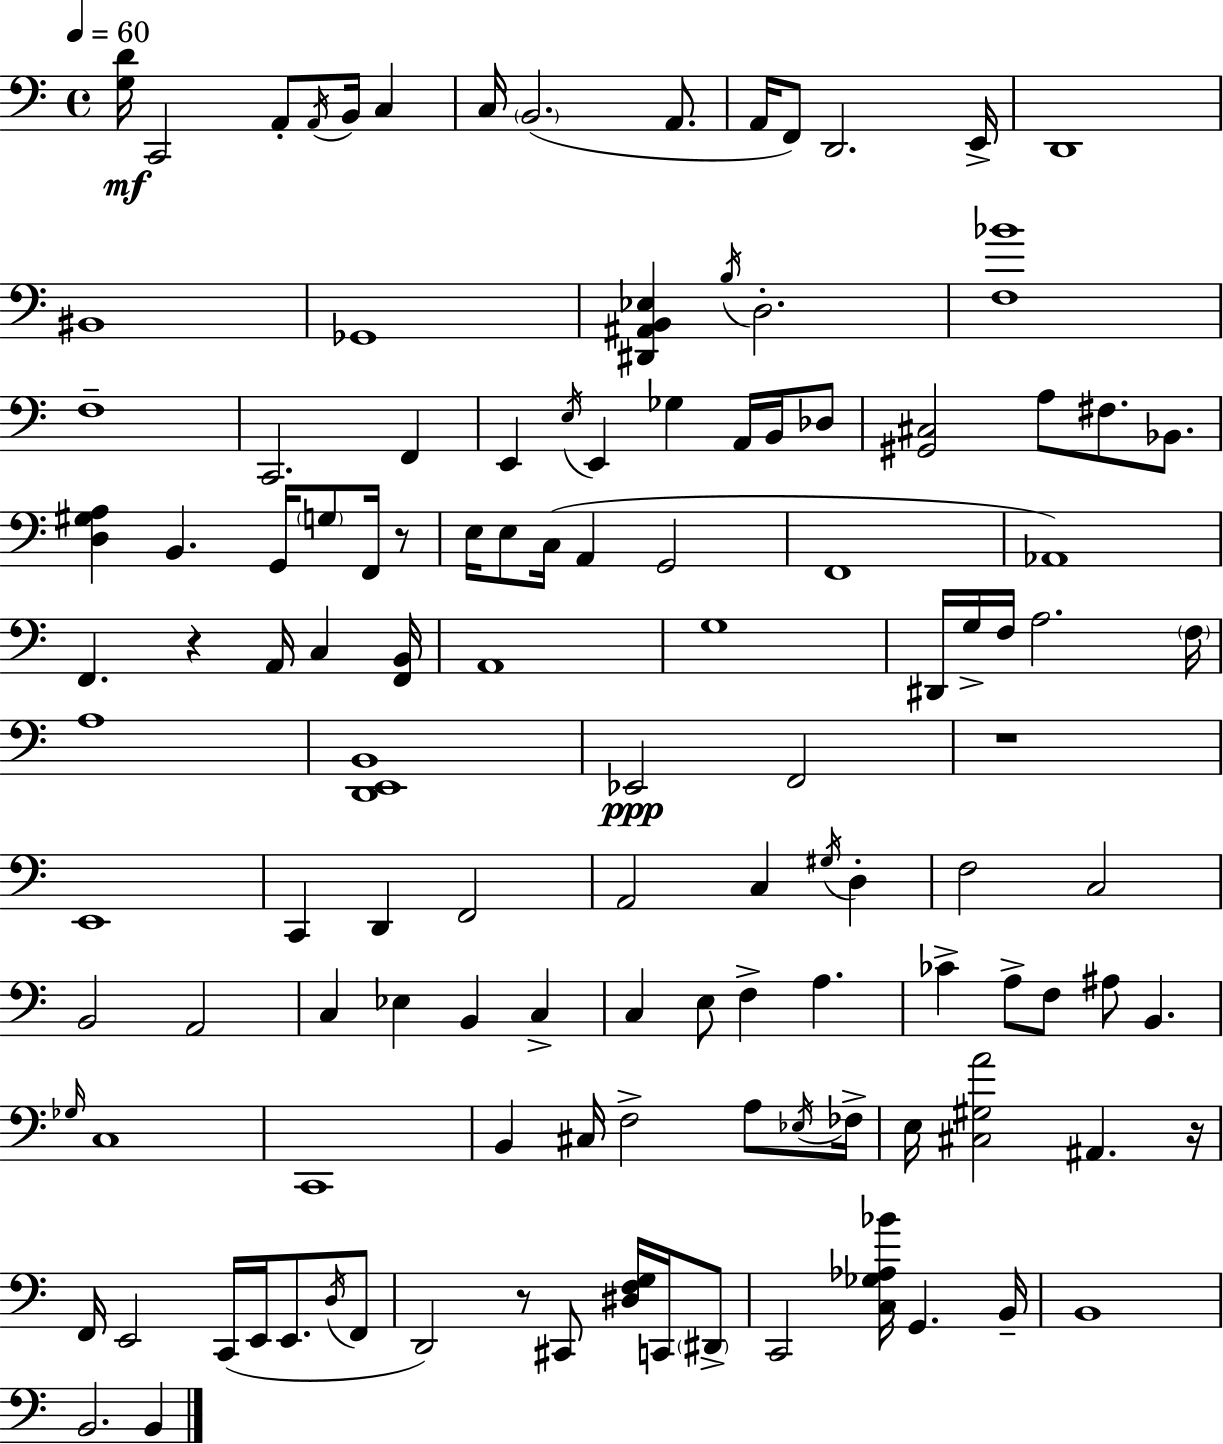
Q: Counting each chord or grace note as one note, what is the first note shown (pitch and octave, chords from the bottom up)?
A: [G3,D4]